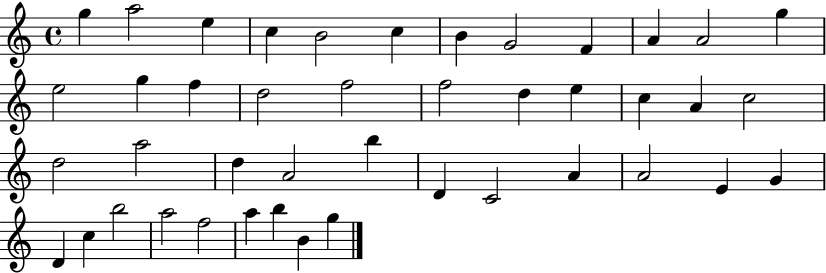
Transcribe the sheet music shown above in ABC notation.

X:1
T:
M:C
L:1/8
K:C
g2 a4 e2 | c2 B4 c2 | B2 G4 F2 | A2 A4 g2 |
e4 g2 f2 | d4 f4 | f4 d2 e2 | c2 A2 c4 |
d4 a4 | d2 A4 b2 | D2 C4 A2 | A4 E2 G2 |
D2 c2 b4 | a4 f4 | a2 b2 B2 g2 |]